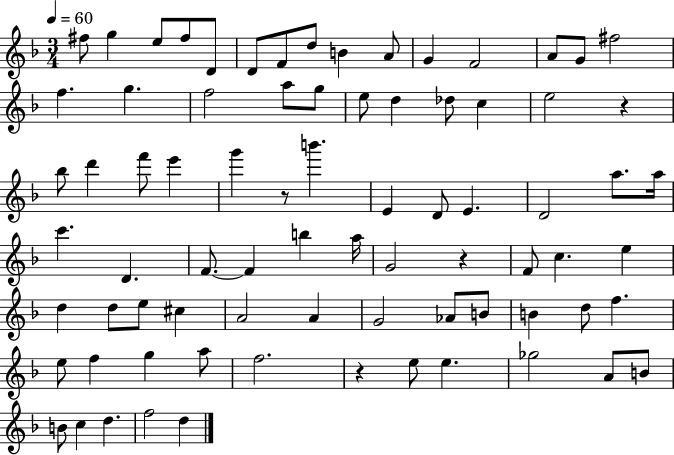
F#5/e G5/q E5/e F#5/e D4/e D4/e F4/e D5/e B4/q A4/e G4/q F4/h A4/e G4/e F#5/h F5/q. G5/q. F5/h A5/e G5/e E5/e D5/q Db5/e C5/q E5/h R/q Bb5/e D6/q F6/e E6/q G6/q R/e B6/q. E4/q D4/e E4/q. D4/h A5/e. A5/s C6/q. D4/q. F4/e. F4/q B5/q A5/s G4/h R/q F4/e C5/q. E5/q D5/q D5/e E5/e C#5/q A4/h A4/q G4/h Ab4/e B4/e B4/q D5/e F5/q. E5/e F5/q G5/q A5/e F5/h. R/q E5/e E5/q. Gb5/h A4/e B4/e B4/e C5/q D5/q. F5/h D5/q